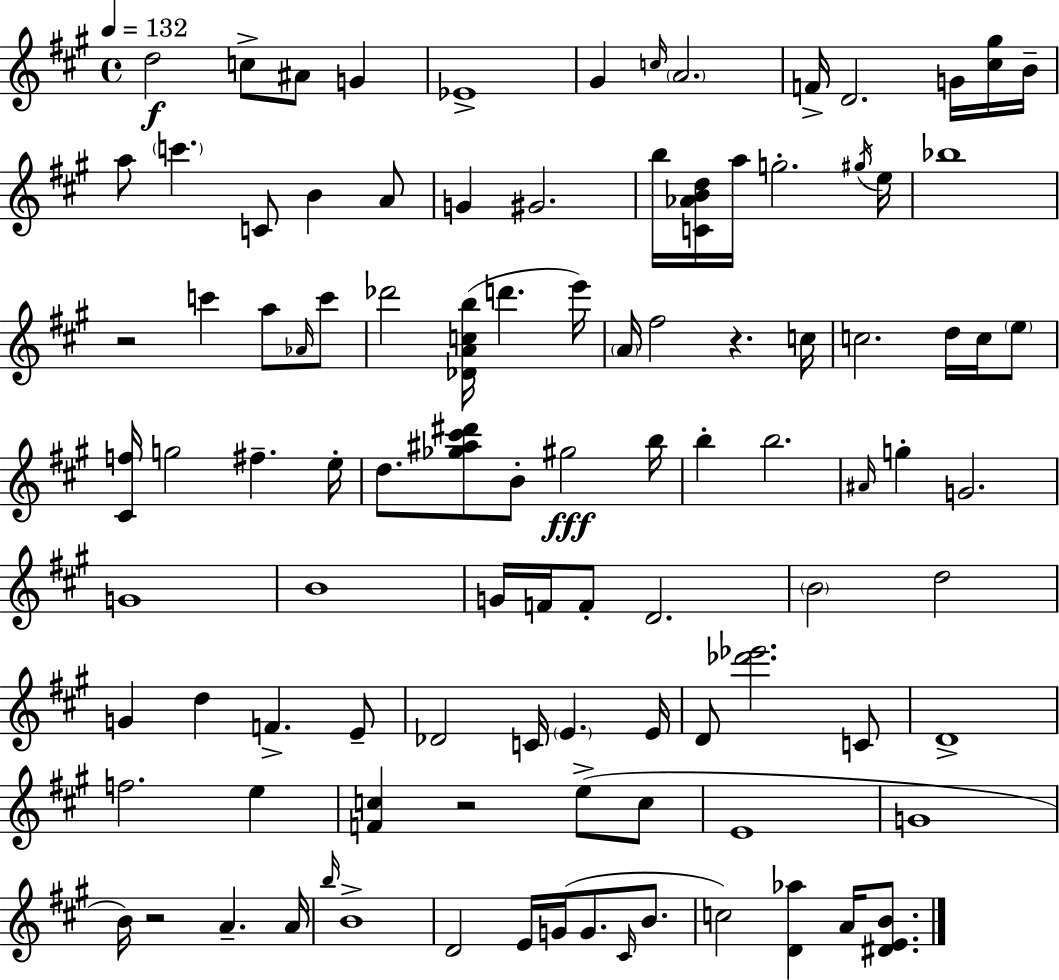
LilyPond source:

{
  \clef treble
  \time 4/4
  \defaultTimeSignature
  \key a \major
  \tempo 4 = 132
  d''2\f c''8-> ais'8 g'4 | ees'1-> | gis'4 \grace { c''16 } \parenthesize a'2. | f'16-> d'2. g'16 <cis'' gis''>16 b'16-- | \break a''8 \parenthesize c'''4. c'8 b'4 a'8 | g'4 gis'2. | b''16 <c' aes' b' d''>16 a''16 g''2.-. \acciaccatura { gis''16 } e''16 | bes''1 | \break r2 c'''4 a''8 \grace { aes'16 } c'''8 | des'''2 <des' a' c'' b''>16( d'''4. e'''16) | \parenthesize a'16 fis''2 r4. c''16 | c''2. d''16 c''16 \parenthesize e''8 | \break <cis' f''>16 g''2 fis''4.-- e''16-. | d''8. <ges'' ais'' cis''' dis'''>8 b'8-. gis''2\fff b''16 | b''4-. b''2. | \grace { ais'16 } g''4-. g'2. | \break g'1 | b'1 | g'16 f'16 f'8-. d'2. | \parenthesize b'2 d''2 | \break g'4 d''4 f'4.-> e'8-- | des'2 c'16 \parenthesize e'4. e'16 | d'8 <des''' ees'''>2. c'8 | d'1-> | \break f''2. e''4 | <f' c''>4 r2 e''8->( c''8 | e'1 | g'1 | \break b'16) r2 a'4.-- a'16 | \grace { b''16 } b'1-> | d'2 e'16 g'16( g'8. \grace { cis'16 } b'8. | c''2) <d' aes''>4 a'16 <dis' e' b'>8. | \break \bar "|."
}